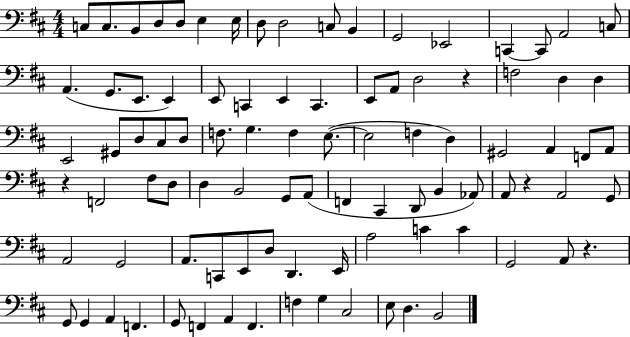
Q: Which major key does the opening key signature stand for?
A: D major